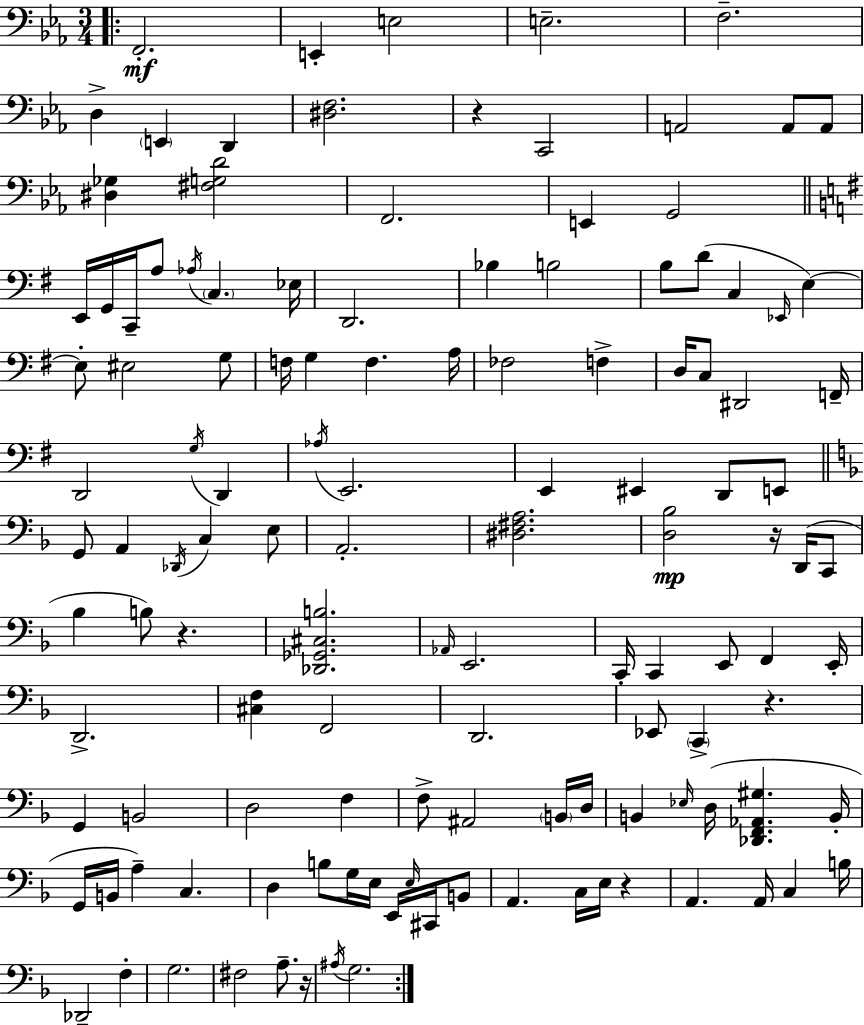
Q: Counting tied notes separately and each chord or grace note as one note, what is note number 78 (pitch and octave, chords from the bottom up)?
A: F2